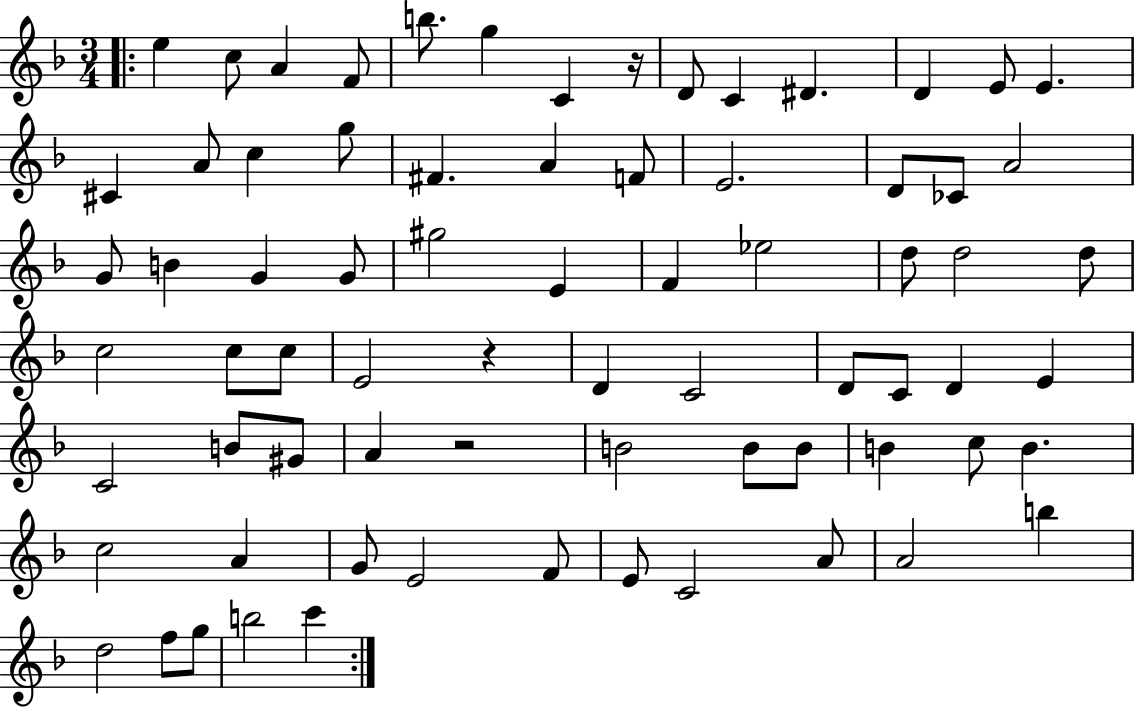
E5/q C5/e A4/q F4/e B5/e. G5/q C4/q R/s D4/e C4/q D#4/q. D4/q E4/e E4/q. C#4/q A4/e C5/q G5/e F#4/q. A4/q F4/e E4/h. D4/e Cb4/e A4/h G4/e B4/q G4/q G4/e G#5/h E4/q F4/q Eb5/h D5/e D5/h D5/e C5/h C5/e C5/e E4/h R/q D4/q C4/h D4/e C4/e D4/q E4/q C4/h B4/e G#4/e A4/q R/h B4/h B4/e B4/e B4/q C5/e B4/q. C5/h A4/q G4/e E4/h F4/e E4/e C4/h A4/e A4/h B5/q D5/h F5/e G5/e B5/h C6/q